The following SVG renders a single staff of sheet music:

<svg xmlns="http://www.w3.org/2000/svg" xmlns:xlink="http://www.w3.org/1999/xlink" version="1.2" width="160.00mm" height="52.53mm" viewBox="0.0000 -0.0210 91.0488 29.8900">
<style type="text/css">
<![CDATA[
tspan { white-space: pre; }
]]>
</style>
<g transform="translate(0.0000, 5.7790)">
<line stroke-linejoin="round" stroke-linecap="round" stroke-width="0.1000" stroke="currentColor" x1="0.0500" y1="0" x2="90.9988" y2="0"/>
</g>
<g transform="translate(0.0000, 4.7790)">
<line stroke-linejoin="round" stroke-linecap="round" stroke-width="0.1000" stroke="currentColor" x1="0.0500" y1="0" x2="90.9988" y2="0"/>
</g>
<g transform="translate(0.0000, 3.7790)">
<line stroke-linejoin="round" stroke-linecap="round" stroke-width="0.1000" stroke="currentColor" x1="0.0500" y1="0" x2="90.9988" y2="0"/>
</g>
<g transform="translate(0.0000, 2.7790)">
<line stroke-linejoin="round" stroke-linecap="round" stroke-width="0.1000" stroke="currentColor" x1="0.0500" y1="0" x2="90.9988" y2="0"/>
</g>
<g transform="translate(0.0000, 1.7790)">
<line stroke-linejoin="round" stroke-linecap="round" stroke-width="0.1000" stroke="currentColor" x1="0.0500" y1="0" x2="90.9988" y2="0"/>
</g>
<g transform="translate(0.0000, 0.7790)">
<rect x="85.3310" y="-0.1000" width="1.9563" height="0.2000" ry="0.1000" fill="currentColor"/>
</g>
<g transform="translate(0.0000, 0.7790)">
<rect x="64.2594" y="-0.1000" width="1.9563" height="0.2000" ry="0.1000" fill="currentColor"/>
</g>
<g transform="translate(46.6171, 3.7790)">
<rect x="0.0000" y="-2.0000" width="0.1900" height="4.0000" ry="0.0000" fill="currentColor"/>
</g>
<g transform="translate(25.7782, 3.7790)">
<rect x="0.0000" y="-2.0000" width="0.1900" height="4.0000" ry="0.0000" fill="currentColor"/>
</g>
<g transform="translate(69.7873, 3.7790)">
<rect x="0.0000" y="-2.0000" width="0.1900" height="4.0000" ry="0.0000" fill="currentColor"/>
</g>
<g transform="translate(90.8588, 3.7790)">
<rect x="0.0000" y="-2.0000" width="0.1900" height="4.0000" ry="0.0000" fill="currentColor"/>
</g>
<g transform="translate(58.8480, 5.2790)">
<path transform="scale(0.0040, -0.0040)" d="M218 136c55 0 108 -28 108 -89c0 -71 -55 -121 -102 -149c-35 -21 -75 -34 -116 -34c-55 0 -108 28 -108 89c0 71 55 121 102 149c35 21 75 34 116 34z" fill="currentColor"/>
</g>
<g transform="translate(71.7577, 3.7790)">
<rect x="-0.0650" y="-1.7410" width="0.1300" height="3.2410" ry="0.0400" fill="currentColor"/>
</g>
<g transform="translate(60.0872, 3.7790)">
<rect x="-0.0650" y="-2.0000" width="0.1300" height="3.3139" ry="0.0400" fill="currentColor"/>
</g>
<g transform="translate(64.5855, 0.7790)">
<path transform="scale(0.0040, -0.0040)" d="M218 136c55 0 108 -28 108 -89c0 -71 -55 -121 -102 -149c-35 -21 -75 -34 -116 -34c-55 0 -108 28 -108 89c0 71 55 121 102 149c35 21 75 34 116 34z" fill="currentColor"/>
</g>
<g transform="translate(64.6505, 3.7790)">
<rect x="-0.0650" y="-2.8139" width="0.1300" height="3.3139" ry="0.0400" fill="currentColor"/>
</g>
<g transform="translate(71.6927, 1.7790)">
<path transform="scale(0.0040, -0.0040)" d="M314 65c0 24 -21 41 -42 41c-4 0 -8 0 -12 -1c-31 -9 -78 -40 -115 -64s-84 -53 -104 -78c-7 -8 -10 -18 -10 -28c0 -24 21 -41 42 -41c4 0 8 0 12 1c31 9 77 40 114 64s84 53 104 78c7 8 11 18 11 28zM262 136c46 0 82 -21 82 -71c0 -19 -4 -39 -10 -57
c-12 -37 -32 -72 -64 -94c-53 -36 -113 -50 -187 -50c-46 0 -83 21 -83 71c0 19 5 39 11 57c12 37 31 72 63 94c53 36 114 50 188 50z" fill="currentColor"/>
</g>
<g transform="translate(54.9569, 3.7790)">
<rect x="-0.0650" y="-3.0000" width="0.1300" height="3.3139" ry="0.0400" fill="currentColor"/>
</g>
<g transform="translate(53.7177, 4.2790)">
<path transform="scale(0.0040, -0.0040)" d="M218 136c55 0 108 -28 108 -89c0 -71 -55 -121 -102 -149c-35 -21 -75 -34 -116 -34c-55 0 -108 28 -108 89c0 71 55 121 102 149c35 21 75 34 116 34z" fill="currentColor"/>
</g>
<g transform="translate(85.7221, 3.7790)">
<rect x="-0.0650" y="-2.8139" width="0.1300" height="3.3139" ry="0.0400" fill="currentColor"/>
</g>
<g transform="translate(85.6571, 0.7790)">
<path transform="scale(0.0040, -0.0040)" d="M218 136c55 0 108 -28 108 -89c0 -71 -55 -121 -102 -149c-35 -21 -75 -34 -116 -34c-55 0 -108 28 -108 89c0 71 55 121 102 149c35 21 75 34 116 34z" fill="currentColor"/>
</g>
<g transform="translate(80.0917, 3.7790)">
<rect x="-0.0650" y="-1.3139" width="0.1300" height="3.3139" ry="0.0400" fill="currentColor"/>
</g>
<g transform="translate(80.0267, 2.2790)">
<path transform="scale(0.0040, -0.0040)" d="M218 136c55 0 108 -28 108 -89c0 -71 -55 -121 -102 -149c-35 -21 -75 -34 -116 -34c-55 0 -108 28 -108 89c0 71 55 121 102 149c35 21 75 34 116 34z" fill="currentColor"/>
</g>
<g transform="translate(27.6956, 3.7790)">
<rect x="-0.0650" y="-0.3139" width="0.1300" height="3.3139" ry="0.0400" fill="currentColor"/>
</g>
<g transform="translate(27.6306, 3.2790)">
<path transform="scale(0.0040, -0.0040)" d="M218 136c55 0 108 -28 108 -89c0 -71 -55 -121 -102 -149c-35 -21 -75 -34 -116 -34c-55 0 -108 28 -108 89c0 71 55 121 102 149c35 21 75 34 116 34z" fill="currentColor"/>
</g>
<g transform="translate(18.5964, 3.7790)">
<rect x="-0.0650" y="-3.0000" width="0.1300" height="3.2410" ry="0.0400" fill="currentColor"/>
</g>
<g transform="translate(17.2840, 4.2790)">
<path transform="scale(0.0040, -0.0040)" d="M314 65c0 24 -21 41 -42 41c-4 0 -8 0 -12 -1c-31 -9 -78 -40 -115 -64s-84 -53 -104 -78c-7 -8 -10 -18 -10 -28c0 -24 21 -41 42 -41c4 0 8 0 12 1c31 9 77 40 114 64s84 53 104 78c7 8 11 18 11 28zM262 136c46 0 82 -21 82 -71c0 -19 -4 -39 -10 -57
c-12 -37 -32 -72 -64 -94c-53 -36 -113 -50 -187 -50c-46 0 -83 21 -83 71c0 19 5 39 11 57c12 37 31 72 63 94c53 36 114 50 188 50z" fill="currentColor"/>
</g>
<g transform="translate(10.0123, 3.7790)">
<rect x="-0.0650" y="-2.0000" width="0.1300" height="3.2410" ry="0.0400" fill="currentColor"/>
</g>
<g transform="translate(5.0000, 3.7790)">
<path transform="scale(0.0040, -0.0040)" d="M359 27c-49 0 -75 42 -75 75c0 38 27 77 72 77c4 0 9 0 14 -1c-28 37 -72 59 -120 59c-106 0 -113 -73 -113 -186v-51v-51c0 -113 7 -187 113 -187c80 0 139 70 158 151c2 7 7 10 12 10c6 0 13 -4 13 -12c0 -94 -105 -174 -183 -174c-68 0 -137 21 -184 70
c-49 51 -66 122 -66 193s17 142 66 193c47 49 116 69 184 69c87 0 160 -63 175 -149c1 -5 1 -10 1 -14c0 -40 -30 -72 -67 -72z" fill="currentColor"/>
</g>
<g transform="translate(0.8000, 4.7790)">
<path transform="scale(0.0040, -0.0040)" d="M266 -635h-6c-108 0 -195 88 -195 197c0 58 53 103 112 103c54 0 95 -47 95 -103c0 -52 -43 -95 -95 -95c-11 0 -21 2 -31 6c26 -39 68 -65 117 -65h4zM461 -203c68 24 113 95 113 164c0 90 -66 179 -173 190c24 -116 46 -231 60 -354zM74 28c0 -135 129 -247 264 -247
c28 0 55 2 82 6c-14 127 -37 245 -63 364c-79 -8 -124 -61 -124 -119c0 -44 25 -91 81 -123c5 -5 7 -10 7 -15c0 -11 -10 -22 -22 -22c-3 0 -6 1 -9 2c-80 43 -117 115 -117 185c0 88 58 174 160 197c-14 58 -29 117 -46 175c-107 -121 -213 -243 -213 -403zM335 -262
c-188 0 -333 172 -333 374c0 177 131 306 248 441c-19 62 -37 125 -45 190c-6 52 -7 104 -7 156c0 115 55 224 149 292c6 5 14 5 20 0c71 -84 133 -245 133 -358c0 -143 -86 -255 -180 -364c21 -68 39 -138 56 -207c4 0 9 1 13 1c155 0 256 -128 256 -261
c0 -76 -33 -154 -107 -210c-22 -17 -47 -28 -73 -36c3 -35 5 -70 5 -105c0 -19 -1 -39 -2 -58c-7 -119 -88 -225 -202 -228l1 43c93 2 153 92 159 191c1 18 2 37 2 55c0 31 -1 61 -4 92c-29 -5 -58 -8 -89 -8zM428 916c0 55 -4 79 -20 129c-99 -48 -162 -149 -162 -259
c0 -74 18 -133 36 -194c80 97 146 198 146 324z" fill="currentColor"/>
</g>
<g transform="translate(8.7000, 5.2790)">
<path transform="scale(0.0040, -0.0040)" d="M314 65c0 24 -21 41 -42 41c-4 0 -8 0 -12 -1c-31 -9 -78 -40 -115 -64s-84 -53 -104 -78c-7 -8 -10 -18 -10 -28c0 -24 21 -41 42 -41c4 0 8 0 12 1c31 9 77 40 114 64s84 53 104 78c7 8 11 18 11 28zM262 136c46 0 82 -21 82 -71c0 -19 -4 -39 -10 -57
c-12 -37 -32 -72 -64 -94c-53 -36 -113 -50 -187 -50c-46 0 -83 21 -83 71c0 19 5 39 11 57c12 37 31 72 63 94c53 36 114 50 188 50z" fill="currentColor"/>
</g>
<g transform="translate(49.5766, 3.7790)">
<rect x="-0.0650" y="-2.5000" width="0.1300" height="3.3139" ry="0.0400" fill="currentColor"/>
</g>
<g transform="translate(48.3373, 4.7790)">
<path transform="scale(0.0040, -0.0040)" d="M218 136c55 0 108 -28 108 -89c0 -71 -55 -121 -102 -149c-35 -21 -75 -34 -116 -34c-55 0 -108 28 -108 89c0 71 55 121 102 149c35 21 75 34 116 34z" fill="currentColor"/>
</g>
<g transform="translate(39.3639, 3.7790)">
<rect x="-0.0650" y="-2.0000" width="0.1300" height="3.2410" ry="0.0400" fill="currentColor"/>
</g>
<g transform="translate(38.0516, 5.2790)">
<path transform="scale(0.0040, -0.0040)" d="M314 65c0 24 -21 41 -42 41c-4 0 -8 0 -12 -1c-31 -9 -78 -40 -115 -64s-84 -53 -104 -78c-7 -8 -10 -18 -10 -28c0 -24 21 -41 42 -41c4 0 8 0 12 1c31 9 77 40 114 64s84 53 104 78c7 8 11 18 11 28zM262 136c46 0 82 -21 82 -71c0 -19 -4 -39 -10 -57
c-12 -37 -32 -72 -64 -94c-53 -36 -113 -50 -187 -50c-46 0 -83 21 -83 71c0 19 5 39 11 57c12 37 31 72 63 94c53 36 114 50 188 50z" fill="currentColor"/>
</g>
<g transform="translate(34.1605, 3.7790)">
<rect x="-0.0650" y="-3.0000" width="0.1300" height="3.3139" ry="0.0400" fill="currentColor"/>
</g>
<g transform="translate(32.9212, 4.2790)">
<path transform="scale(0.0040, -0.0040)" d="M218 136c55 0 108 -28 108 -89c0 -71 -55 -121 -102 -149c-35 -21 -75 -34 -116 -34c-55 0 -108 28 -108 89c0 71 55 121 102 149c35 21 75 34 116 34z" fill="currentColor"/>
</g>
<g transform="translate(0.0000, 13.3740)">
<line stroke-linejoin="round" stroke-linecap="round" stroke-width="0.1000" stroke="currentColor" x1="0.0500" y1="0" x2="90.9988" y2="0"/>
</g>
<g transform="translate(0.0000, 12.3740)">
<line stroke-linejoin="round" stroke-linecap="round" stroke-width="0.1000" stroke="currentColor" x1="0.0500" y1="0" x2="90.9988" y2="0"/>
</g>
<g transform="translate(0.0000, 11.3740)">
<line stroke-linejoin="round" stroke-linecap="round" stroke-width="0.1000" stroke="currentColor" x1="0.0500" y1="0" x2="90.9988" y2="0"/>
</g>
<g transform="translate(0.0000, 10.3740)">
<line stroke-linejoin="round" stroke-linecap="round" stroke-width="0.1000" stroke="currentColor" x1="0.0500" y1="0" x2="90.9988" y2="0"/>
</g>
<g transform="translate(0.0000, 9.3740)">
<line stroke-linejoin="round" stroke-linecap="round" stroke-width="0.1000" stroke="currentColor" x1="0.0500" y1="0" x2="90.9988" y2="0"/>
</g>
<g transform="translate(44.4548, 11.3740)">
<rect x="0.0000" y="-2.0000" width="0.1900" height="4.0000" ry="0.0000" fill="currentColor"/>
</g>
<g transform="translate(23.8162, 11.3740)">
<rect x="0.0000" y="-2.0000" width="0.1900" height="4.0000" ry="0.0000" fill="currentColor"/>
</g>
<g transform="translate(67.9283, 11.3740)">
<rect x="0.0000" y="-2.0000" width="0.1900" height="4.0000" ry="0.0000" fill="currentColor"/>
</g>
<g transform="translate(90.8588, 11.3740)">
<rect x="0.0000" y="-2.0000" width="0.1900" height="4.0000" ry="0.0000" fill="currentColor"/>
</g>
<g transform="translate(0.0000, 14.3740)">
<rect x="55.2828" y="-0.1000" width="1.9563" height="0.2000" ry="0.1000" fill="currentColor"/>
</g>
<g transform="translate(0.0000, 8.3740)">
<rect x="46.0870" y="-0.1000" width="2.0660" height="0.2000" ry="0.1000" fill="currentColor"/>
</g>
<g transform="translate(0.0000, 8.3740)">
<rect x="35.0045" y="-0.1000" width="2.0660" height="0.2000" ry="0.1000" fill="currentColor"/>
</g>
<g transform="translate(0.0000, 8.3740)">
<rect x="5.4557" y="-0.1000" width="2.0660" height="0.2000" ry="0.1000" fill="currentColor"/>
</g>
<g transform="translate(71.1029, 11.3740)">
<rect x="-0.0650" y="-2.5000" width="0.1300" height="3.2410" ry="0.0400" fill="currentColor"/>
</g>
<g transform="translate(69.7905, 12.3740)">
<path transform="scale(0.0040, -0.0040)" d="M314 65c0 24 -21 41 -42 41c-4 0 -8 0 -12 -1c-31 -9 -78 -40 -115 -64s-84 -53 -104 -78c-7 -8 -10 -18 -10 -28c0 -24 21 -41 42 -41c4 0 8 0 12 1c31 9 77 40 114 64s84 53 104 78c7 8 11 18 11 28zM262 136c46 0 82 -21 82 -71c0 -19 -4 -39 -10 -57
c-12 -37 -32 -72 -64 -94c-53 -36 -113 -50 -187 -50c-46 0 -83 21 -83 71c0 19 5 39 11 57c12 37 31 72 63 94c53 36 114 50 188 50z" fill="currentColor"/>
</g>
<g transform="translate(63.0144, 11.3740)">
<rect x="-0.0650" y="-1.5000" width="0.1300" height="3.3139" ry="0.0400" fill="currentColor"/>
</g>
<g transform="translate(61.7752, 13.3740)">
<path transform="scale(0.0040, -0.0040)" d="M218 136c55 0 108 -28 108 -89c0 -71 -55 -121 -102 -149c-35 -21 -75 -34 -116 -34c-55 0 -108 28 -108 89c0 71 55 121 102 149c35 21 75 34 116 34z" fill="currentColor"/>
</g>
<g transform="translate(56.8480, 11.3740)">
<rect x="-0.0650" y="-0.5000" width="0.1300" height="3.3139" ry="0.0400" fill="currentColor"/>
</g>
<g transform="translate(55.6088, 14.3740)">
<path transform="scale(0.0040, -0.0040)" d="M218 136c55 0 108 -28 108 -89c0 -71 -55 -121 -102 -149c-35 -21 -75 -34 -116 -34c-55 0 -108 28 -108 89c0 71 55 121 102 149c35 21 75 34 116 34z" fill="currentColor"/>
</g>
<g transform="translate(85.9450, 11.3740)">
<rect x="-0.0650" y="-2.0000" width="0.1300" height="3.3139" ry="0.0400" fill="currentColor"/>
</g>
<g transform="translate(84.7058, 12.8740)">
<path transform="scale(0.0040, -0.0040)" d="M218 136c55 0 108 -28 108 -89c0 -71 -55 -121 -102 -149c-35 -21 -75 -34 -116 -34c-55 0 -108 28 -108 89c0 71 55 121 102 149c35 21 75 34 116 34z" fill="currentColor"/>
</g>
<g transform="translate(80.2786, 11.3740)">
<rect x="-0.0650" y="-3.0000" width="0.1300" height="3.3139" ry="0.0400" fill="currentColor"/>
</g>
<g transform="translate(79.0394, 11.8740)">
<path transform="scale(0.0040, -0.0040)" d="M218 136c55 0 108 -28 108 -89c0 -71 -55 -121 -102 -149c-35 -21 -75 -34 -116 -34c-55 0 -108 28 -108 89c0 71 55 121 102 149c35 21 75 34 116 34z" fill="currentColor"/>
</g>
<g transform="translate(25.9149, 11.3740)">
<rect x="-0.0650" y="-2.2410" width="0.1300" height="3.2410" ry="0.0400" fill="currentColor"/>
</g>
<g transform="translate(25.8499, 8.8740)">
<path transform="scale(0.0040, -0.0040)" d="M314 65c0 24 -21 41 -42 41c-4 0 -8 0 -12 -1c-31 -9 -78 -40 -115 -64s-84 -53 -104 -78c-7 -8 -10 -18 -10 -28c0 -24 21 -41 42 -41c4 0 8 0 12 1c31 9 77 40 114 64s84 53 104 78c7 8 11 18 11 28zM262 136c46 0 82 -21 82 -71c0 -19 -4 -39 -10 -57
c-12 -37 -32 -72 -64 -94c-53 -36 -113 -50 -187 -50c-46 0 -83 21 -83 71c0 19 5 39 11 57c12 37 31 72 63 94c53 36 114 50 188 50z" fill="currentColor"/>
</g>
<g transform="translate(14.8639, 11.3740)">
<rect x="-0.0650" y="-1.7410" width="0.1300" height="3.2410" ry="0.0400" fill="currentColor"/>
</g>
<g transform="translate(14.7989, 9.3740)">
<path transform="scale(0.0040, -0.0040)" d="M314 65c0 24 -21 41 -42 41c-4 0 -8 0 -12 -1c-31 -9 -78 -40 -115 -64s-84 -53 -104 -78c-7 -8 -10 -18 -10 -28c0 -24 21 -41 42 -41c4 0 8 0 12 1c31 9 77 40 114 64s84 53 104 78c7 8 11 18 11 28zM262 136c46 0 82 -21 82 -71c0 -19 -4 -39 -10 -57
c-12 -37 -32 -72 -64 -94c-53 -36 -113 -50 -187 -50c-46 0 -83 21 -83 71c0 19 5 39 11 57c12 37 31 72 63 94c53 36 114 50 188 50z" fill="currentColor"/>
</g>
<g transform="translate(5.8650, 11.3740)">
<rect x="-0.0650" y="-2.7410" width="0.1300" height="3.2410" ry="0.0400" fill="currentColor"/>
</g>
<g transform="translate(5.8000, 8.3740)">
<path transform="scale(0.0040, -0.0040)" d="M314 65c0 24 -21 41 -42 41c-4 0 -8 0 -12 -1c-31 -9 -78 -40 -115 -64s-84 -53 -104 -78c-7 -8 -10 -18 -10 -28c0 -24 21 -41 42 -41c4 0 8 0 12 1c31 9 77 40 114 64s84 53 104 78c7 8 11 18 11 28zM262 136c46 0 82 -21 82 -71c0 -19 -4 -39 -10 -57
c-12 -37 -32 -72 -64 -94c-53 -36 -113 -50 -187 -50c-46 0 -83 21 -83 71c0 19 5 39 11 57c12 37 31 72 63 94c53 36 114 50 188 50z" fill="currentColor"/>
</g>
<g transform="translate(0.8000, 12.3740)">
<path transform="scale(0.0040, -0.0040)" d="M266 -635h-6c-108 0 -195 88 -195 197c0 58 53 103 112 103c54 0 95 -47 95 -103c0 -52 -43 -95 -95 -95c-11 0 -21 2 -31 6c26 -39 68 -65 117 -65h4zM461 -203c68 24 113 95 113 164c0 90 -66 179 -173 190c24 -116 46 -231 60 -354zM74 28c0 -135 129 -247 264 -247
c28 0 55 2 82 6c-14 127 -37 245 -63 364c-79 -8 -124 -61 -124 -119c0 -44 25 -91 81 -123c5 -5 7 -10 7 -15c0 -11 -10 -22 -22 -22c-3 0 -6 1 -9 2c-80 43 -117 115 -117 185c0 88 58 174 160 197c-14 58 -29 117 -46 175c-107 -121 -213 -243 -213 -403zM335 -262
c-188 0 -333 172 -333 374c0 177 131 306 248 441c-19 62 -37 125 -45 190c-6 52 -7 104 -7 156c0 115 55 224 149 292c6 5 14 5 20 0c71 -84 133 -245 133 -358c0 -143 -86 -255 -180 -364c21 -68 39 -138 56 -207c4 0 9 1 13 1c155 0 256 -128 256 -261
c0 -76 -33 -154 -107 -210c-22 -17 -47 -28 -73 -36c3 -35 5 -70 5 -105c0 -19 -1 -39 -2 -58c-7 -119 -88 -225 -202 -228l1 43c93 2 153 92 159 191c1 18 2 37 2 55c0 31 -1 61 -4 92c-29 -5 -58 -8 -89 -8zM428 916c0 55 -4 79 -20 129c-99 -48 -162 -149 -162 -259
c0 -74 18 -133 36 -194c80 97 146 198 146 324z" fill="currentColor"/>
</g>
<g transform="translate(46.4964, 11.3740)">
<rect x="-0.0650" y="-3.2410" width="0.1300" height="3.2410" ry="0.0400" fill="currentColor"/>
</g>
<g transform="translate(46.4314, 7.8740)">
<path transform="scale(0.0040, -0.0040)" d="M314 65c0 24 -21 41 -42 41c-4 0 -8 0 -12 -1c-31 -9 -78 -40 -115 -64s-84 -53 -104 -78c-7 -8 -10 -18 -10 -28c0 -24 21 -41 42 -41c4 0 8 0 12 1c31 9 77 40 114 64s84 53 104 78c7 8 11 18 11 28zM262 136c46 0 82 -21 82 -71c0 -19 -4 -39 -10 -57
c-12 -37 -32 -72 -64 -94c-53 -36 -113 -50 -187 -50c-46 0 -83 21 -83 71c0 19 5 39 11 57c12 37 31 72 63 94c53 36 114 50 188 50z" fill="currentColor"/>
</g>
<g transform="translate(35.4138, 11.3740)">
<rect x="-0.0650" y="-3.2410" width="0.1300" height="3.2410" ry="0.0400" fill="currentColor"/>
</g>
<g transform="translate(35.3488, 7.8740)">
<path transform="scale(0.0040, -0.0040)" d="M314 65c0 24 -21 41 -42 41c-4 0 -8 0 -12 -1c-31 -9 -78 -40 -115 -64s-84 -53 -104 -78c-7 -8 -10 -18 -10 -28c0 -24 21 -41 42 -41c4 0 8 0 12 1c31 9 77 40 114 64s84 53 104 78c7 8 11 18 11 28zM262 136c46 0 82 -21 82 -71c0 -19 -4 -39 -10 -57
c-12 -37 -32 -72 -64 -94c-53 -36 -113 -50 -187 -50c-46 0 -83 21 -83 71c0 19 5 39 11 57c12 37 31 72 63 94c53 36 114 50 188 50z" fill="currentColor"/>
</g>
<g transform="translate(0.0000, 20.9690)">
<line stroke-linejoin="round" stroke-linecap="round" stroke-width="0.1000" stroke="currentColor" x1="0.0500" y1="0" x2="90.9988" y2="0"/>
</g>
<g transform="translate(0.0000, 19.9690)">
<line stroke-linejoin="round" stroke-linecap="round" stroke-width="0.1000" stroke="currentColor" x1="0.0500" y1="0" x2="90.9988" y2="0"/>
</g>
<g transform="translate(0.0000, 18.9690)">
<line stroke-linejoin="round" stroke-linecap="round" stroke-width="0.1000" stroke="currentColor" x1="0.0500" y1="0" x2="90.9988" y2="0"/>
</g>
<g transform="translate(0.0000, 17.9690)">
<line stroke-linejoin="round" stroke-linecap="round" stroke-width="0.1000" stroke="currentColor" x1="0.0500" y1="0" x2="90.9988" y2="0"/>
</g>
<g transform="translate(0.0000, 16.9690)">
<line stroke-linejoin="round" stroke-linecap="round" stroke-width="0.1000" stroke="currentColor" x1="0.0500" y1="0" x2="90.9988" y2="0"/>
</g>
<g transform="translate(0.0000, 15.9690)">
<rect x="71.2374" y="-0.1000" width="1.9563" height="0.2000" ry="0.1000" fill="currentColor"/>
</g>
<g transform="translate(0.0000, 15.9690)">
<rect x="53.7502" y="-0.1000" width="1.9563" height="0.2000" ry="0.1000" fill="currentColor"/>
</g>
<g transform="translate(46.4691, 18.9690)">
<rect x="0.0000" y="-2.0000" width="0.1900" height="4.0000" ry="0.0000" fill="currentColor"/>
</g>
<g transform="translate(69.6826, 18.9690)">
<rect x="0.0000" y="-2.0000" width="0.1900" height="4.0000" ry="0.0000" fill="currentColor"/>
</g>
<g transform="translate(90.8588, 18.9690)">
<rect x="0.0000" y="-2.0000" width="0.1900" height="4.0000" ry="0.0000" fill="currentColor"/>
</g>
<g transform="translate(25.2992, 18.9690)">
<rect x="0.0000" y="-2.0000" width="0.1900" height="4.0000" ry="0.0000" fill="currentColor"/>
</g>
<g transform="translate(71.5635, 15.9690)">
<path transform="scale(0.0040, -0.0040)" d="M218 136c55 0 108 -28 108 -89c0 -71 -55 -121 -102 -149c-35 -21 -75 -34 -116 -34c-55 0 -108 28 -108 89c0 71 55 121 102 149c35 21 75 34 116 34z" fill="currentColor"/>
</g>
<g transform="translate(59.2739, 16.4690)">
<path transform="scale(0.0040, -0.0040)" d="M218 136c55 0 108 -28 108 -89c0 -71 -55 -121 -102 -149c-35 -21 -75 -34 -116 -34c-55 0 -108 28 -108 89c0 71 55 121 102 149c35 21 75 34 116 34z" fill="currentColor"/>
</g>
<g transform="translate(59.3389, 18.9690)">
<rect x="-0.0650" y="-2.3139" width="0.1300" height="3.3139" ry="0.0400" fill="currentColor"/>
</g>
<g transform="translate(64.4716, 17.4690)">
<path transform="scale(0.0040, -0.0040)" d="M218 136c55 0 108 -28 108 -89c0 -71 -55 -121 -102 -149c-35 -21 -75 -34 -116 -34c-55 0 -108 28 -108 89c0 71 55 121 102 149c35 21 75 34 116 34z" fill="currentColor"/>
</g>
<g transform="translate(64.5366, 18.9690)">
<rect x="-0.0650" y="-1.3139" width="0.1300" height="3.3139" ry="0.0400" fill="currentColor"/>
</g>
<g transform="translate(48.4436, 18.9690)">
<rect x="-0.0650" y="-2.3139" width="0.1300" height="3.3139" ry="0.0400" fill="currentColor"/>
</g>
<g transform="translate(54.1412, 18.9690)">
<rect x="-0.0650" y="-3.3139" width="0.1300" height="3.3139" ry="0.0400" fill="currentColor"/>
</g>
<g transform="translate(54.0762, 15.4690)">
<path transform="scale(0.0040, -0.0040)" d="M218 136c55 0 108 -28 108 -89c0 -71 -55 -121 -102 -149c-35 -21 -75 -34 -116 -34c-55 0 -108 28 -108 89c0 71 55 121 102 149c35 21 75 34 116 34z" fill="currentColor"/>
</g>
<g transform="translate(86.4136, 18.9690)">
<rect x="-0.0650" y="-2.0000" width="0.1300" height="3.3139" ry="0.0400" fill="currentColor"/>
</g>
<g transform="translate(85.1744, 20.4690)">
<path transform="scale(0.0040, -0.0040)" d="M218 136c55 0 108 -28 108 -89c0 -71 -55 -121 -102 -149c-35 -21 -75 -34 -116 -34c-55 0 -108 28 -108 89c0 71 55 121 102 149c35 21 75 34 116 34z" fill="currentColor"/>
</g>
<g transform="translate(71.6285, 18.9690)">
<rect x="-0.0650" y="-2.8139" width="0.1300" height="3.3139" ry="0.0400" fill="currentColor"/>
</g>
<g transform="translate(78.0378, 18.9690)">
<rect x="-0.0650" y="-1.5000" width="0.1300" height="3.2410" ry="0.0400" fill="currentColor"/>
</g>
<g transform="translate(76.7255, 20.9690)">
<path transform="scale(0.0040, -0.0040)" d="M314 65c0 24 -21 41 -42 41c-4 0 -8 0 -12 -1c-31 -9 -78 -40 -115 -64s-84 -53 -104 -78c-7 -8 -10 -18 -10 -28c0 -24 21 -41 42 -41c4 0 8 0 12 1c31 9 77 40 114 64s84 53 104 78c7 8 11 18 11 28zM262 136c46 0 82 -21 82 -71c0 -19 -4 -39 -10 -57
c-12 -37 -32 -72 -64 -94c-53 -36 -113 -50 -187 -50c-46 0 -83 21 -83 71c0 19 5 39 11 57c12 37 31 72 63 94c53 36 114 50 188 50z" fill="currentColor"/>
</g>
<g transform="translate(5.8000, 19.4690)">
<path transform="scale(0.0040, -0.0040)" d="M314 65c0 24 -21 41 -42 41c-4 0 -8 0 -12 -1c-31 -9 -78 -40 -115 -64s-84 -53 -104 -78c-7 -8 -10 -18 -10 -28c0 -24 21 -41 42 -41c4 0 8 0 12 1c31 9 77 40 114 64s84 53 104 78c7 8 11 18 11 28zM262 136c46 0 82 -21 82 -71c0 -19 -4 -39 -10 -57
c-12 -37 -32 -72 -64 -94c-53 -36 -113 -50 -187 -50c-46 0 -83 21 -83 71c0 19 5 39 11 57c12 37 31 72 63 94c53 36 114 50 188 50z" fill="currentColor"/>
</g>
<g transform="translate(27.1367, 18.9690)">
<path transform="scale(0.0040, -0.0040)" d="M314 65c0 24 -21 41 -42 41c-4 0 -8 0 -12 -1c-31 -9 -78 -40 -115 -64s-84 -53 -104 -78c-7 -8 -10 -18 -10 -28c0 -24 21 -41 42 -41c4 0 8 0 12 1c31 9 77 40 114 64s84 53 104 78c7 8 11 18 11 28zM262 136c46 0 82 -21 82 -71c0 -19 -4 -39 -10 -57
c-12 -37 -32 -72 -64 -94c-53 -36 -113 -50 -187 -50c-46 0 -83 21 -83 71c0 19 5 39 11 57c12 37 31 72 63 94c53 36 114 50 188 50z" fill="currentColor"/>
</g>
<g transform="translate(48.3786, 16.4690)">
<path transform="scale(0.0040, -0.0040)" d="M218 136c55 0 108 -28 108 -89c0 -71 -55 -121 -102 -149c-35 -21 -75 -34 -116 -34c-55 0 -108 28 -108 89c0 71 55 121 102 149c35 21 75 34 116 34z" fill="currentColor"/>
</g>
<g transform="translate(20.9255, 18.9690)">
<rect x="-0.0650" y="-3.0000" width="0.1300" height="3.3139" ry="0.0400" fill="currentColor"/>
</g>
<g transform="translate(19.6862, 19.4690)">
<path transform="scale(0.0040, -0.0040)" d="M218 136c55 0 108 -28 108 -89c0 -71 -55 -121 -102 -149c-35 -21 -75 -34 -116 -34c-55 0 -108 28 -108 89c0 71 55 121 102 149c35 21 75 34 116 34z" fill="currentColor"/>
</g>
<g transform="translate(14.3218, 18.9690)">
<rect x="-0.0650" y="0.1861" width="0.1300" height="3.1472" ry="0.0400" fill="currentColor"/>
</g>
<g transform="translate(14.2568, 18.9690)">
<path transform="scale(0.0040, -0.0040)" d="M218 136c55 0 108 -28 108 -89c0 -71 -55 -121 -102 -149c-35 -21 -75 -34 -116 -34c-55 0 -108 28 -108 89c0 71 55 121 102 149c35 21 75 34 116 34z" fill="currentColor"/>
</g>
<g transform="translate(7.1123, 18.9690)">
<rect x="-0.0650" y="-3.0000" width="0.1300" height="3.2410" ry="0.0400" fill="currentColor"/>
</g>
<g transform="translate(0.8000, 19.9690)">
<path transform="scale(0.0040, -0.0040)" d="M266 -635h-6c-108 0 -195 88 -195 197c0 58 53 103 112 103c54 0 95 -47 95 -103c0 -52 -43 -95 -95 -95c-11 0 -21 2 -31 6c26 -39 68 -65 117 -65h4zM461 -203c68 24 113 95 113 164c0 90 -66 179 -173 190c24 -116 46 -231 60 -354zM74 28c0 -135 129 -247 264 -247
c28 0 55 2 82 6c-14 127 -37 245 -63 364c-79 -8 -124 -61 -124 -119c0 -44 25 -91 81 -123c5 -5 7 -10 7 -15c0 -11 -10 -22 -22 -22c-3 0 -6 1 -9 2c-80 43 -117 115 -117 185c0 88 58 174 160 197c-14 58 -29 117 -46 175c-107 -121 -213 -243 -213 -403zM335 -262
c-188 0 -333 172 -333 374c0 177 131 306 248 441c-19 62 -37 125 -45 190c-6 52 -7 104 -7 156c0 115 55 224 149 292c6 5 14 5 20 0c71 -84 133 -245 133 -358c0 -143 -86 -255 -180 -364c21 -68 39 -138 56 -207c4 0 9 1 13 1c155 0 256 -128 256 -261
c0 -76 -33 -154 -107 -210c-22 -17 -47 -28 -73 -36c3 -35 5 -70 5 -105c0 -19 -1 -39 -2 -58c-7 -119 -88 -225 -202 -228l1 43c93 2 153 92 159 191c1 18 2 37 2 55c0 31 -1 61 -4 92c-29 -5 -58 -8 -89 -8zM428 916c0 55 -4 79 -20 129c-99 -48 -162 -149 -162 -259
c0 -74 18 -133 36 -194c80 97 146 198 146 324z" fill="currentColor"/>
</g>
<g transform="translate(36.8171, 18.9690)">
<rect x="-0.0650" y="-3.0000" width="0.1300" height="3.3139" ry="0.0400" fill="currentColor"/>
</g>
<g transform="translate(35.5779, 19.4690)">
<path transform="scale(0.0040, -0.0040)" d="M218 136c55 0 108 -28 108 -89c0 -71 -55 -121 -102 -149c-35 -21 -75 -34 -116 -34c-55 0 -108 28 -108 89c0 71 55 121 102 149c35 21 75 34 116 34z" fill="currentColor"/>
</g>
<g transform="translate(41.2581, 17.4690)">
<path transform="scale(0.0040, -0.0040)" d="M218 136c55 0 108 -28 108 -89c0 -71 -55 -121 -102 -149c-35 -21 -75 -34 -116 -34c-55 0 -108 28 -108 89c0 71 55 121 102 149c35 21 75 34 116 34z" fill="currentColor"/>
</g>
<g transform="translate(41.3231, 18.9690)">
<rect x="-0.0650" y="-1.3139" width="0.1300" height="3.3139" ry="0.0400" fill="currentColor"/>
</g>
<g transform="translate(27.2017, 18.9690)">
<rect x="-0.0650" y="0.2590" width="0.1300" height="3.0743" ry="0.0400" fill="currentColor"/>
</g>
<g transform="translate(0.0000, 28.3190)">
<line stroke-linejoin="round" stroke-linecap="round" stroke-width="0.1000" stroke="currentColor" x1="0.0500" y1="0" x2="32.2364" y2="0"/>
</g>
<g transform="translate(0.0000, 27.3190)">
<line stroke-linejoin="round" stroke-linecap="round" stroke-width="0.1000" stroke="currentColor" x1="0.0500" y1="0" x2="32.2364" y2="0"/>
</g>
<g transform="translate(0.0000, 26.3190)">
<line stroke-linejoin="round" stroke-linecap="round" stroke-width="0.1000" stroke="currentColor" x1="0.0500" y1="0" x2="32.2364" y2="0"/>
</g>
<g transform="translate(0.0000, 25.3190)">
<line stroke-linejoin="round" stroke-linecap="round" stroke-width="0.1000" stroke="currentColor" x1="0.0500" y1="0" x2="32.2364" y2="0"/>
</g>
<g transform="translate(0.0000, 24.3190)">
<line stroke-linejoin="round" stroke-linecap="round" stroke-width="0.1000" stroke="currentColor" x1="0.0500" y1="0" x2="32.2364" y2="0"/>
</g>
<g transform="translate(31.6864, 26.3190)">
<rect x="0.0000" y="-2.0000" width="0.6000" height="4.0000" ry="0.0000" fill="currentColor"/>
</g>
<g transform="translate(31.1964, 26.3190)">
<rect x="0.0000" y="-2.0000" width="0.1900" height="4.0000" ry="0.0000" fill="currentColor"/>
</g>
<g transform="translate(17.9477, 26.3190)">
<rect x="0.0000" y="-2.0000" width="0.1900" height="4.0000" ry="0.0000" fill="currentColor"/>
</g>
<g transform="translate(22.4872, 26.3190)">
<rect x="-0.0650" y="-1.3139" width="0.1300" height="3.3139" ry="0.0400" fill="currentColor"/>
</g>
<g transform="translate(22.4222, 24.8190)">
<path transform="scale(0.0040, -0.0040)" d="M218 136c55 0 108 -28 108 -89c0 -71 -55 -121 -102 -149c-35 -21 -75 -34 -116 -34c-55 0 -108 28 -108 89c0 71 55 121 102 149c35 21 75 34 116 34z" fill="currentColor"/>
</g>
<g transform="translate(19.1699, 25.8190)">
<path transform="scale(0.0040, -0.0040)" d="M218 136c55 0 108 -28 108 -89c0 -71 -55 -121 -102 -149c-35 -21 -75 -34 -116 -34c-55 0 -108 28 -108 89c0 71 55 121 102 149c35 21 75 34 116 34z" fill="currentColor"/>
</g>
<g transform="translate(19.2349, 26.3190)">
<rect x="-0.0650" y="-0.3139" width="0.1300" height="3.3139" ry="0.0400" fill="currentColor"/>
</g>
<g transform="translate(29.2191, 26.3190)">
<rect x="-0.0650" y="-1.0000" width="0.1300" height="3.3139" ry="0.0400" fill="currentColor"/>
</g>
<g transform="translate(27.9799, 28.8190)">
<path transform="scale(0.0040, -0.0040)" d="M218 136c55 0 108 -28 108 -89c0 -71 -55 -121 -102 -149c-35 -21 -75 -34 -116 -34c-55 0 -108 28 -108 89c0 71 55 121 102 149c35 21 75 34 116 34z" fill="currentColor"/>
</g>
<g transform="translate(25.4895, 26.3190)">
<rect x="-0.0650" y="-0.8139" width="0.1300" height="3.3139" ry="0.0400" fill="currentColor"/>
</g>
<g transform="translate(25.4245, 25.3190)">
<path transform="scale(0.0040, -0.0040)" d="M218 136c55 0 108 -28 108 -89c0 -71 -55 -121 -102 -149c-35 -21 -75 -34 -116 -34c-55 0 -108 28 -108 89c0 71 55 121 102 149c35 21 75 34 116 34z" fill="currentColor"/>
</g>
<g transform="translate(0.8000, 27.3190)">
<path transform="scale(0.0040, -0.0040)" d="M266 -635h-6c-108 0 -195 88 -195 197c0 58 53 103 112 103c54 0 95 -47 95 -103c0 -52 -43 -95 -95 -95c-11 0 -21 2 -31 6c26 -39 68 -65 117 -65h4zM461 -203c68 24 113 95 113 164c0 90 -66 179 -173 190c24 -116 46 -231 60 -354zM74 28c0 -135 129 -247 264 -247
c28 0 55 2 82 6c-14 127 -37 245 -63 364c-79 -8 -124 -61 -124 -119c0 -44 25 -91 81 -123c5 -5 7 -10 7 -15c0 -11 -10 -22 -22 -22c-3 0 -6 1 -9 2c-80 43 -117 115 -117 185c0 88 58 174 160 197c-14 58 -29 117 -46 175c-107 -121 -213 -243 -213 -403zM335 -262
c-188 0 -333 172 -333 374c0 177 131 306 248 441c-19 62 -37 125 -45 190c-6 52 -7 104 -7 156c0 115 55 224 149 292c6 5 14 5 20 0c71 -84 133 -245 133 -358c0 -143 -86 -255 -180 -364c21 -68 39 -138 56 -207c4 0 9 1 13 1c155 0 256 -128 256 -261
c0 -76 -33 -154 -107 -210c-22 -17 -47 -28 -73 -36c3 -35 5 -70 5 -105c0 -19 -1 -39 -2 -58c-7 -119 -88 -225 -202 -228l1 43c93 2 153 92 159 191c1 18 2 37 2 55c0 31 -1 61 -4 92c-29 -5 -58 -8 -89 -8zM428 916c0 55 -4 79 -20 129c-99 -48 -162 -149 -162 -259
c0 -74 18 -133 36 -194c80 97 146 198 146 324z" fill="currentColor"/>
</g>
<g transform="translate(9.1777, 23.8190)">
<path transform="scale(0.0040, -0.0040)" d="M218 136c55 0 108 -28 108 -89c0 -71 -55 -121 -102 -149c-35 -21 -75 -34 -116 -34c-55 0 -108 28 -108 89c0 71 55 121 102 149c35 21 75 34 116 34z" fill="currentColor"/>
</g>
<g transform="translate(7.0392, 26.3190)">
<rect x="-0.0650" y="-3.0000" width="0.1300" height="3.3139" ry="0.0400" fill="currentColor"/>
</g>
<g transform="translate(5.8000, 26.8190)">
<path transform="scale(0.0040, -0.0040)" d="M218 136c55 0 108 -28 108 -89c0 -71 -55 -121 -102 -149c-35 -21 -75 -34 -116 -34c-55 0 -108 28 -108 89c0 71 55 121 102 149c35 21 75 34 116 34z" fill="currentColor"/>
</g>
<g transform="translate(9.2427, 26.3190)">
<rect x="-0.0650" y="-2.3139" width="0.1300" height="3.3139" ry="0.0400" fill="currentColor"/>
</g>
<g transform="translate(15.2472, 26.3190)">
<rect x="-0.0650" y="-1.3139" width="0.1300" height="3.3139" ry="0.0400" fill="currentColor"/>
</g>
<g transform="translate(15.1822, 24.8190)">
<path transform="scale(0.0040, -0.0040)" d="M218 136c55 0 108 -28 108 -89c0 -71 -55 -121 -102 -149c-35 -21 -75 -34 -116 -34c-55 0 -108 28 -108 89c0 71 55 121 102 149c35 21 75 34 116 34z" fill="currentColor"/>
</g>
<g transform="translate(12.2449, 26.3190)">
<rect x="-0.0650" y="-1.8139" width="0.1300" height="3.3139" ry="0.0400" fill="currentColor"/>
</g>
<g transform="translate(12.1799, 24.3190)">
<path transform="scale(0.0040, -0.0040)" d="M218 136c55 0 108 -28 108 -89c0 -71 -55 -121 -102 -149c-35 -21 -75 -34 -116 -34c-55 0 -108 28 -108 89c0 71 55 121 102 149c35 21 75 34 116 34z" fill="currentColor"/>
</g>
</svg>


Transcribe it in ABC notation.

X:1
T:
M:C
L:1/8
K:C
F4 A4 | c2 A2 F4 | G2 A2 F2 a2 | f4 e2 a2 |
a4 f4 | g4 b4 | b4 C2 E2 | G4 A2 F2 |
A4 B2 A2 | B4 A2 e2 | g2 b2 g2 e2 | a2 E4 F2 |
A2 g2 f2 e2 | c2 e2 d2 D2 |]